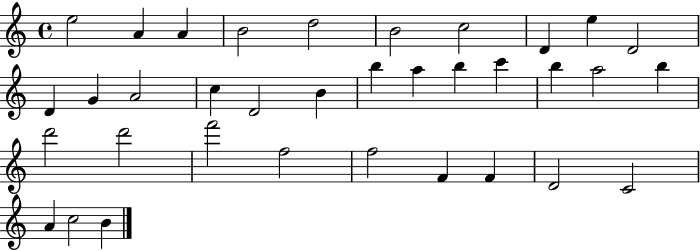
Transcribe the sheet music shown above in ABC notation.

X:1
T:
M:C
L:1/8
K:C
e4 A2 A2 | B4 d4 | B4 c4 | D2 e2 D4 |
D2 G2 A4 | c2 D4 B2 | b2 a2 b2 c'2 | b2 a4 b2 |
d'4 d'4 | f'4 f4 | f4 F2 F2 | D4 C4 |
A2 c4 B2 |]